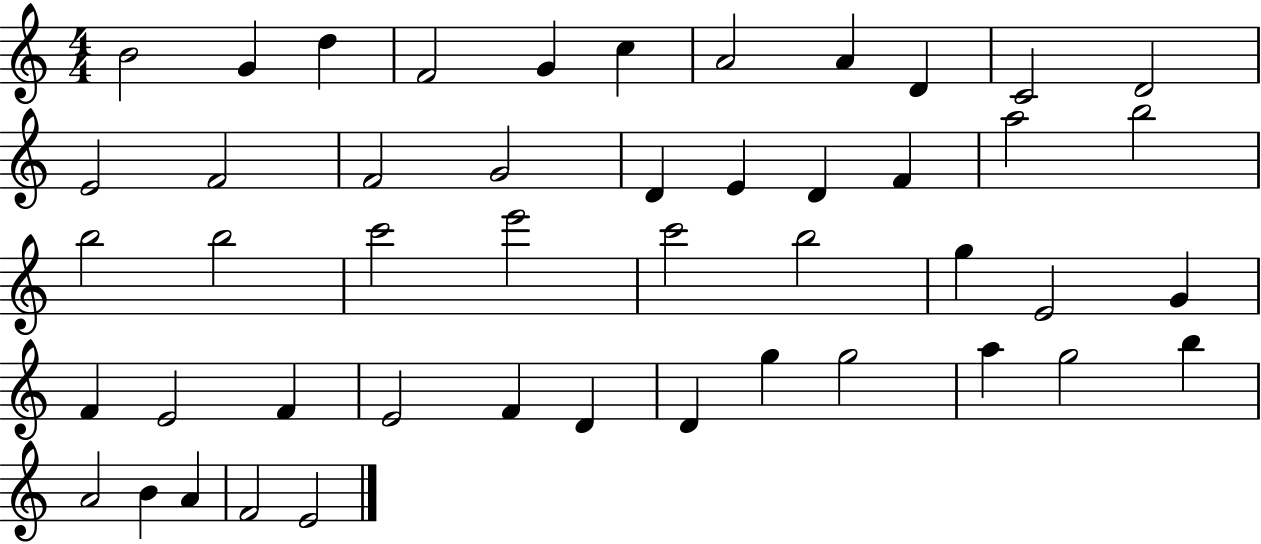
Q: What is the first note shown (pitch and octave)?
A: B4